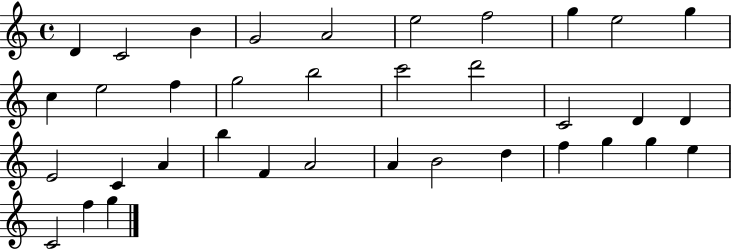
D4/q C4/h B4/q G4/h A4/h E5/h F5/h G5/q E5/h G5/q C5/q E5/h F5/q G5/h B5/h C6/h D6/h C4/h D4/q D4/q E4/h C4/q A4/q B5/q F4/q A4/h A4/q B4/h D5/q F5/q G5/q G5/q E5/q C4/h F5/q G5/q